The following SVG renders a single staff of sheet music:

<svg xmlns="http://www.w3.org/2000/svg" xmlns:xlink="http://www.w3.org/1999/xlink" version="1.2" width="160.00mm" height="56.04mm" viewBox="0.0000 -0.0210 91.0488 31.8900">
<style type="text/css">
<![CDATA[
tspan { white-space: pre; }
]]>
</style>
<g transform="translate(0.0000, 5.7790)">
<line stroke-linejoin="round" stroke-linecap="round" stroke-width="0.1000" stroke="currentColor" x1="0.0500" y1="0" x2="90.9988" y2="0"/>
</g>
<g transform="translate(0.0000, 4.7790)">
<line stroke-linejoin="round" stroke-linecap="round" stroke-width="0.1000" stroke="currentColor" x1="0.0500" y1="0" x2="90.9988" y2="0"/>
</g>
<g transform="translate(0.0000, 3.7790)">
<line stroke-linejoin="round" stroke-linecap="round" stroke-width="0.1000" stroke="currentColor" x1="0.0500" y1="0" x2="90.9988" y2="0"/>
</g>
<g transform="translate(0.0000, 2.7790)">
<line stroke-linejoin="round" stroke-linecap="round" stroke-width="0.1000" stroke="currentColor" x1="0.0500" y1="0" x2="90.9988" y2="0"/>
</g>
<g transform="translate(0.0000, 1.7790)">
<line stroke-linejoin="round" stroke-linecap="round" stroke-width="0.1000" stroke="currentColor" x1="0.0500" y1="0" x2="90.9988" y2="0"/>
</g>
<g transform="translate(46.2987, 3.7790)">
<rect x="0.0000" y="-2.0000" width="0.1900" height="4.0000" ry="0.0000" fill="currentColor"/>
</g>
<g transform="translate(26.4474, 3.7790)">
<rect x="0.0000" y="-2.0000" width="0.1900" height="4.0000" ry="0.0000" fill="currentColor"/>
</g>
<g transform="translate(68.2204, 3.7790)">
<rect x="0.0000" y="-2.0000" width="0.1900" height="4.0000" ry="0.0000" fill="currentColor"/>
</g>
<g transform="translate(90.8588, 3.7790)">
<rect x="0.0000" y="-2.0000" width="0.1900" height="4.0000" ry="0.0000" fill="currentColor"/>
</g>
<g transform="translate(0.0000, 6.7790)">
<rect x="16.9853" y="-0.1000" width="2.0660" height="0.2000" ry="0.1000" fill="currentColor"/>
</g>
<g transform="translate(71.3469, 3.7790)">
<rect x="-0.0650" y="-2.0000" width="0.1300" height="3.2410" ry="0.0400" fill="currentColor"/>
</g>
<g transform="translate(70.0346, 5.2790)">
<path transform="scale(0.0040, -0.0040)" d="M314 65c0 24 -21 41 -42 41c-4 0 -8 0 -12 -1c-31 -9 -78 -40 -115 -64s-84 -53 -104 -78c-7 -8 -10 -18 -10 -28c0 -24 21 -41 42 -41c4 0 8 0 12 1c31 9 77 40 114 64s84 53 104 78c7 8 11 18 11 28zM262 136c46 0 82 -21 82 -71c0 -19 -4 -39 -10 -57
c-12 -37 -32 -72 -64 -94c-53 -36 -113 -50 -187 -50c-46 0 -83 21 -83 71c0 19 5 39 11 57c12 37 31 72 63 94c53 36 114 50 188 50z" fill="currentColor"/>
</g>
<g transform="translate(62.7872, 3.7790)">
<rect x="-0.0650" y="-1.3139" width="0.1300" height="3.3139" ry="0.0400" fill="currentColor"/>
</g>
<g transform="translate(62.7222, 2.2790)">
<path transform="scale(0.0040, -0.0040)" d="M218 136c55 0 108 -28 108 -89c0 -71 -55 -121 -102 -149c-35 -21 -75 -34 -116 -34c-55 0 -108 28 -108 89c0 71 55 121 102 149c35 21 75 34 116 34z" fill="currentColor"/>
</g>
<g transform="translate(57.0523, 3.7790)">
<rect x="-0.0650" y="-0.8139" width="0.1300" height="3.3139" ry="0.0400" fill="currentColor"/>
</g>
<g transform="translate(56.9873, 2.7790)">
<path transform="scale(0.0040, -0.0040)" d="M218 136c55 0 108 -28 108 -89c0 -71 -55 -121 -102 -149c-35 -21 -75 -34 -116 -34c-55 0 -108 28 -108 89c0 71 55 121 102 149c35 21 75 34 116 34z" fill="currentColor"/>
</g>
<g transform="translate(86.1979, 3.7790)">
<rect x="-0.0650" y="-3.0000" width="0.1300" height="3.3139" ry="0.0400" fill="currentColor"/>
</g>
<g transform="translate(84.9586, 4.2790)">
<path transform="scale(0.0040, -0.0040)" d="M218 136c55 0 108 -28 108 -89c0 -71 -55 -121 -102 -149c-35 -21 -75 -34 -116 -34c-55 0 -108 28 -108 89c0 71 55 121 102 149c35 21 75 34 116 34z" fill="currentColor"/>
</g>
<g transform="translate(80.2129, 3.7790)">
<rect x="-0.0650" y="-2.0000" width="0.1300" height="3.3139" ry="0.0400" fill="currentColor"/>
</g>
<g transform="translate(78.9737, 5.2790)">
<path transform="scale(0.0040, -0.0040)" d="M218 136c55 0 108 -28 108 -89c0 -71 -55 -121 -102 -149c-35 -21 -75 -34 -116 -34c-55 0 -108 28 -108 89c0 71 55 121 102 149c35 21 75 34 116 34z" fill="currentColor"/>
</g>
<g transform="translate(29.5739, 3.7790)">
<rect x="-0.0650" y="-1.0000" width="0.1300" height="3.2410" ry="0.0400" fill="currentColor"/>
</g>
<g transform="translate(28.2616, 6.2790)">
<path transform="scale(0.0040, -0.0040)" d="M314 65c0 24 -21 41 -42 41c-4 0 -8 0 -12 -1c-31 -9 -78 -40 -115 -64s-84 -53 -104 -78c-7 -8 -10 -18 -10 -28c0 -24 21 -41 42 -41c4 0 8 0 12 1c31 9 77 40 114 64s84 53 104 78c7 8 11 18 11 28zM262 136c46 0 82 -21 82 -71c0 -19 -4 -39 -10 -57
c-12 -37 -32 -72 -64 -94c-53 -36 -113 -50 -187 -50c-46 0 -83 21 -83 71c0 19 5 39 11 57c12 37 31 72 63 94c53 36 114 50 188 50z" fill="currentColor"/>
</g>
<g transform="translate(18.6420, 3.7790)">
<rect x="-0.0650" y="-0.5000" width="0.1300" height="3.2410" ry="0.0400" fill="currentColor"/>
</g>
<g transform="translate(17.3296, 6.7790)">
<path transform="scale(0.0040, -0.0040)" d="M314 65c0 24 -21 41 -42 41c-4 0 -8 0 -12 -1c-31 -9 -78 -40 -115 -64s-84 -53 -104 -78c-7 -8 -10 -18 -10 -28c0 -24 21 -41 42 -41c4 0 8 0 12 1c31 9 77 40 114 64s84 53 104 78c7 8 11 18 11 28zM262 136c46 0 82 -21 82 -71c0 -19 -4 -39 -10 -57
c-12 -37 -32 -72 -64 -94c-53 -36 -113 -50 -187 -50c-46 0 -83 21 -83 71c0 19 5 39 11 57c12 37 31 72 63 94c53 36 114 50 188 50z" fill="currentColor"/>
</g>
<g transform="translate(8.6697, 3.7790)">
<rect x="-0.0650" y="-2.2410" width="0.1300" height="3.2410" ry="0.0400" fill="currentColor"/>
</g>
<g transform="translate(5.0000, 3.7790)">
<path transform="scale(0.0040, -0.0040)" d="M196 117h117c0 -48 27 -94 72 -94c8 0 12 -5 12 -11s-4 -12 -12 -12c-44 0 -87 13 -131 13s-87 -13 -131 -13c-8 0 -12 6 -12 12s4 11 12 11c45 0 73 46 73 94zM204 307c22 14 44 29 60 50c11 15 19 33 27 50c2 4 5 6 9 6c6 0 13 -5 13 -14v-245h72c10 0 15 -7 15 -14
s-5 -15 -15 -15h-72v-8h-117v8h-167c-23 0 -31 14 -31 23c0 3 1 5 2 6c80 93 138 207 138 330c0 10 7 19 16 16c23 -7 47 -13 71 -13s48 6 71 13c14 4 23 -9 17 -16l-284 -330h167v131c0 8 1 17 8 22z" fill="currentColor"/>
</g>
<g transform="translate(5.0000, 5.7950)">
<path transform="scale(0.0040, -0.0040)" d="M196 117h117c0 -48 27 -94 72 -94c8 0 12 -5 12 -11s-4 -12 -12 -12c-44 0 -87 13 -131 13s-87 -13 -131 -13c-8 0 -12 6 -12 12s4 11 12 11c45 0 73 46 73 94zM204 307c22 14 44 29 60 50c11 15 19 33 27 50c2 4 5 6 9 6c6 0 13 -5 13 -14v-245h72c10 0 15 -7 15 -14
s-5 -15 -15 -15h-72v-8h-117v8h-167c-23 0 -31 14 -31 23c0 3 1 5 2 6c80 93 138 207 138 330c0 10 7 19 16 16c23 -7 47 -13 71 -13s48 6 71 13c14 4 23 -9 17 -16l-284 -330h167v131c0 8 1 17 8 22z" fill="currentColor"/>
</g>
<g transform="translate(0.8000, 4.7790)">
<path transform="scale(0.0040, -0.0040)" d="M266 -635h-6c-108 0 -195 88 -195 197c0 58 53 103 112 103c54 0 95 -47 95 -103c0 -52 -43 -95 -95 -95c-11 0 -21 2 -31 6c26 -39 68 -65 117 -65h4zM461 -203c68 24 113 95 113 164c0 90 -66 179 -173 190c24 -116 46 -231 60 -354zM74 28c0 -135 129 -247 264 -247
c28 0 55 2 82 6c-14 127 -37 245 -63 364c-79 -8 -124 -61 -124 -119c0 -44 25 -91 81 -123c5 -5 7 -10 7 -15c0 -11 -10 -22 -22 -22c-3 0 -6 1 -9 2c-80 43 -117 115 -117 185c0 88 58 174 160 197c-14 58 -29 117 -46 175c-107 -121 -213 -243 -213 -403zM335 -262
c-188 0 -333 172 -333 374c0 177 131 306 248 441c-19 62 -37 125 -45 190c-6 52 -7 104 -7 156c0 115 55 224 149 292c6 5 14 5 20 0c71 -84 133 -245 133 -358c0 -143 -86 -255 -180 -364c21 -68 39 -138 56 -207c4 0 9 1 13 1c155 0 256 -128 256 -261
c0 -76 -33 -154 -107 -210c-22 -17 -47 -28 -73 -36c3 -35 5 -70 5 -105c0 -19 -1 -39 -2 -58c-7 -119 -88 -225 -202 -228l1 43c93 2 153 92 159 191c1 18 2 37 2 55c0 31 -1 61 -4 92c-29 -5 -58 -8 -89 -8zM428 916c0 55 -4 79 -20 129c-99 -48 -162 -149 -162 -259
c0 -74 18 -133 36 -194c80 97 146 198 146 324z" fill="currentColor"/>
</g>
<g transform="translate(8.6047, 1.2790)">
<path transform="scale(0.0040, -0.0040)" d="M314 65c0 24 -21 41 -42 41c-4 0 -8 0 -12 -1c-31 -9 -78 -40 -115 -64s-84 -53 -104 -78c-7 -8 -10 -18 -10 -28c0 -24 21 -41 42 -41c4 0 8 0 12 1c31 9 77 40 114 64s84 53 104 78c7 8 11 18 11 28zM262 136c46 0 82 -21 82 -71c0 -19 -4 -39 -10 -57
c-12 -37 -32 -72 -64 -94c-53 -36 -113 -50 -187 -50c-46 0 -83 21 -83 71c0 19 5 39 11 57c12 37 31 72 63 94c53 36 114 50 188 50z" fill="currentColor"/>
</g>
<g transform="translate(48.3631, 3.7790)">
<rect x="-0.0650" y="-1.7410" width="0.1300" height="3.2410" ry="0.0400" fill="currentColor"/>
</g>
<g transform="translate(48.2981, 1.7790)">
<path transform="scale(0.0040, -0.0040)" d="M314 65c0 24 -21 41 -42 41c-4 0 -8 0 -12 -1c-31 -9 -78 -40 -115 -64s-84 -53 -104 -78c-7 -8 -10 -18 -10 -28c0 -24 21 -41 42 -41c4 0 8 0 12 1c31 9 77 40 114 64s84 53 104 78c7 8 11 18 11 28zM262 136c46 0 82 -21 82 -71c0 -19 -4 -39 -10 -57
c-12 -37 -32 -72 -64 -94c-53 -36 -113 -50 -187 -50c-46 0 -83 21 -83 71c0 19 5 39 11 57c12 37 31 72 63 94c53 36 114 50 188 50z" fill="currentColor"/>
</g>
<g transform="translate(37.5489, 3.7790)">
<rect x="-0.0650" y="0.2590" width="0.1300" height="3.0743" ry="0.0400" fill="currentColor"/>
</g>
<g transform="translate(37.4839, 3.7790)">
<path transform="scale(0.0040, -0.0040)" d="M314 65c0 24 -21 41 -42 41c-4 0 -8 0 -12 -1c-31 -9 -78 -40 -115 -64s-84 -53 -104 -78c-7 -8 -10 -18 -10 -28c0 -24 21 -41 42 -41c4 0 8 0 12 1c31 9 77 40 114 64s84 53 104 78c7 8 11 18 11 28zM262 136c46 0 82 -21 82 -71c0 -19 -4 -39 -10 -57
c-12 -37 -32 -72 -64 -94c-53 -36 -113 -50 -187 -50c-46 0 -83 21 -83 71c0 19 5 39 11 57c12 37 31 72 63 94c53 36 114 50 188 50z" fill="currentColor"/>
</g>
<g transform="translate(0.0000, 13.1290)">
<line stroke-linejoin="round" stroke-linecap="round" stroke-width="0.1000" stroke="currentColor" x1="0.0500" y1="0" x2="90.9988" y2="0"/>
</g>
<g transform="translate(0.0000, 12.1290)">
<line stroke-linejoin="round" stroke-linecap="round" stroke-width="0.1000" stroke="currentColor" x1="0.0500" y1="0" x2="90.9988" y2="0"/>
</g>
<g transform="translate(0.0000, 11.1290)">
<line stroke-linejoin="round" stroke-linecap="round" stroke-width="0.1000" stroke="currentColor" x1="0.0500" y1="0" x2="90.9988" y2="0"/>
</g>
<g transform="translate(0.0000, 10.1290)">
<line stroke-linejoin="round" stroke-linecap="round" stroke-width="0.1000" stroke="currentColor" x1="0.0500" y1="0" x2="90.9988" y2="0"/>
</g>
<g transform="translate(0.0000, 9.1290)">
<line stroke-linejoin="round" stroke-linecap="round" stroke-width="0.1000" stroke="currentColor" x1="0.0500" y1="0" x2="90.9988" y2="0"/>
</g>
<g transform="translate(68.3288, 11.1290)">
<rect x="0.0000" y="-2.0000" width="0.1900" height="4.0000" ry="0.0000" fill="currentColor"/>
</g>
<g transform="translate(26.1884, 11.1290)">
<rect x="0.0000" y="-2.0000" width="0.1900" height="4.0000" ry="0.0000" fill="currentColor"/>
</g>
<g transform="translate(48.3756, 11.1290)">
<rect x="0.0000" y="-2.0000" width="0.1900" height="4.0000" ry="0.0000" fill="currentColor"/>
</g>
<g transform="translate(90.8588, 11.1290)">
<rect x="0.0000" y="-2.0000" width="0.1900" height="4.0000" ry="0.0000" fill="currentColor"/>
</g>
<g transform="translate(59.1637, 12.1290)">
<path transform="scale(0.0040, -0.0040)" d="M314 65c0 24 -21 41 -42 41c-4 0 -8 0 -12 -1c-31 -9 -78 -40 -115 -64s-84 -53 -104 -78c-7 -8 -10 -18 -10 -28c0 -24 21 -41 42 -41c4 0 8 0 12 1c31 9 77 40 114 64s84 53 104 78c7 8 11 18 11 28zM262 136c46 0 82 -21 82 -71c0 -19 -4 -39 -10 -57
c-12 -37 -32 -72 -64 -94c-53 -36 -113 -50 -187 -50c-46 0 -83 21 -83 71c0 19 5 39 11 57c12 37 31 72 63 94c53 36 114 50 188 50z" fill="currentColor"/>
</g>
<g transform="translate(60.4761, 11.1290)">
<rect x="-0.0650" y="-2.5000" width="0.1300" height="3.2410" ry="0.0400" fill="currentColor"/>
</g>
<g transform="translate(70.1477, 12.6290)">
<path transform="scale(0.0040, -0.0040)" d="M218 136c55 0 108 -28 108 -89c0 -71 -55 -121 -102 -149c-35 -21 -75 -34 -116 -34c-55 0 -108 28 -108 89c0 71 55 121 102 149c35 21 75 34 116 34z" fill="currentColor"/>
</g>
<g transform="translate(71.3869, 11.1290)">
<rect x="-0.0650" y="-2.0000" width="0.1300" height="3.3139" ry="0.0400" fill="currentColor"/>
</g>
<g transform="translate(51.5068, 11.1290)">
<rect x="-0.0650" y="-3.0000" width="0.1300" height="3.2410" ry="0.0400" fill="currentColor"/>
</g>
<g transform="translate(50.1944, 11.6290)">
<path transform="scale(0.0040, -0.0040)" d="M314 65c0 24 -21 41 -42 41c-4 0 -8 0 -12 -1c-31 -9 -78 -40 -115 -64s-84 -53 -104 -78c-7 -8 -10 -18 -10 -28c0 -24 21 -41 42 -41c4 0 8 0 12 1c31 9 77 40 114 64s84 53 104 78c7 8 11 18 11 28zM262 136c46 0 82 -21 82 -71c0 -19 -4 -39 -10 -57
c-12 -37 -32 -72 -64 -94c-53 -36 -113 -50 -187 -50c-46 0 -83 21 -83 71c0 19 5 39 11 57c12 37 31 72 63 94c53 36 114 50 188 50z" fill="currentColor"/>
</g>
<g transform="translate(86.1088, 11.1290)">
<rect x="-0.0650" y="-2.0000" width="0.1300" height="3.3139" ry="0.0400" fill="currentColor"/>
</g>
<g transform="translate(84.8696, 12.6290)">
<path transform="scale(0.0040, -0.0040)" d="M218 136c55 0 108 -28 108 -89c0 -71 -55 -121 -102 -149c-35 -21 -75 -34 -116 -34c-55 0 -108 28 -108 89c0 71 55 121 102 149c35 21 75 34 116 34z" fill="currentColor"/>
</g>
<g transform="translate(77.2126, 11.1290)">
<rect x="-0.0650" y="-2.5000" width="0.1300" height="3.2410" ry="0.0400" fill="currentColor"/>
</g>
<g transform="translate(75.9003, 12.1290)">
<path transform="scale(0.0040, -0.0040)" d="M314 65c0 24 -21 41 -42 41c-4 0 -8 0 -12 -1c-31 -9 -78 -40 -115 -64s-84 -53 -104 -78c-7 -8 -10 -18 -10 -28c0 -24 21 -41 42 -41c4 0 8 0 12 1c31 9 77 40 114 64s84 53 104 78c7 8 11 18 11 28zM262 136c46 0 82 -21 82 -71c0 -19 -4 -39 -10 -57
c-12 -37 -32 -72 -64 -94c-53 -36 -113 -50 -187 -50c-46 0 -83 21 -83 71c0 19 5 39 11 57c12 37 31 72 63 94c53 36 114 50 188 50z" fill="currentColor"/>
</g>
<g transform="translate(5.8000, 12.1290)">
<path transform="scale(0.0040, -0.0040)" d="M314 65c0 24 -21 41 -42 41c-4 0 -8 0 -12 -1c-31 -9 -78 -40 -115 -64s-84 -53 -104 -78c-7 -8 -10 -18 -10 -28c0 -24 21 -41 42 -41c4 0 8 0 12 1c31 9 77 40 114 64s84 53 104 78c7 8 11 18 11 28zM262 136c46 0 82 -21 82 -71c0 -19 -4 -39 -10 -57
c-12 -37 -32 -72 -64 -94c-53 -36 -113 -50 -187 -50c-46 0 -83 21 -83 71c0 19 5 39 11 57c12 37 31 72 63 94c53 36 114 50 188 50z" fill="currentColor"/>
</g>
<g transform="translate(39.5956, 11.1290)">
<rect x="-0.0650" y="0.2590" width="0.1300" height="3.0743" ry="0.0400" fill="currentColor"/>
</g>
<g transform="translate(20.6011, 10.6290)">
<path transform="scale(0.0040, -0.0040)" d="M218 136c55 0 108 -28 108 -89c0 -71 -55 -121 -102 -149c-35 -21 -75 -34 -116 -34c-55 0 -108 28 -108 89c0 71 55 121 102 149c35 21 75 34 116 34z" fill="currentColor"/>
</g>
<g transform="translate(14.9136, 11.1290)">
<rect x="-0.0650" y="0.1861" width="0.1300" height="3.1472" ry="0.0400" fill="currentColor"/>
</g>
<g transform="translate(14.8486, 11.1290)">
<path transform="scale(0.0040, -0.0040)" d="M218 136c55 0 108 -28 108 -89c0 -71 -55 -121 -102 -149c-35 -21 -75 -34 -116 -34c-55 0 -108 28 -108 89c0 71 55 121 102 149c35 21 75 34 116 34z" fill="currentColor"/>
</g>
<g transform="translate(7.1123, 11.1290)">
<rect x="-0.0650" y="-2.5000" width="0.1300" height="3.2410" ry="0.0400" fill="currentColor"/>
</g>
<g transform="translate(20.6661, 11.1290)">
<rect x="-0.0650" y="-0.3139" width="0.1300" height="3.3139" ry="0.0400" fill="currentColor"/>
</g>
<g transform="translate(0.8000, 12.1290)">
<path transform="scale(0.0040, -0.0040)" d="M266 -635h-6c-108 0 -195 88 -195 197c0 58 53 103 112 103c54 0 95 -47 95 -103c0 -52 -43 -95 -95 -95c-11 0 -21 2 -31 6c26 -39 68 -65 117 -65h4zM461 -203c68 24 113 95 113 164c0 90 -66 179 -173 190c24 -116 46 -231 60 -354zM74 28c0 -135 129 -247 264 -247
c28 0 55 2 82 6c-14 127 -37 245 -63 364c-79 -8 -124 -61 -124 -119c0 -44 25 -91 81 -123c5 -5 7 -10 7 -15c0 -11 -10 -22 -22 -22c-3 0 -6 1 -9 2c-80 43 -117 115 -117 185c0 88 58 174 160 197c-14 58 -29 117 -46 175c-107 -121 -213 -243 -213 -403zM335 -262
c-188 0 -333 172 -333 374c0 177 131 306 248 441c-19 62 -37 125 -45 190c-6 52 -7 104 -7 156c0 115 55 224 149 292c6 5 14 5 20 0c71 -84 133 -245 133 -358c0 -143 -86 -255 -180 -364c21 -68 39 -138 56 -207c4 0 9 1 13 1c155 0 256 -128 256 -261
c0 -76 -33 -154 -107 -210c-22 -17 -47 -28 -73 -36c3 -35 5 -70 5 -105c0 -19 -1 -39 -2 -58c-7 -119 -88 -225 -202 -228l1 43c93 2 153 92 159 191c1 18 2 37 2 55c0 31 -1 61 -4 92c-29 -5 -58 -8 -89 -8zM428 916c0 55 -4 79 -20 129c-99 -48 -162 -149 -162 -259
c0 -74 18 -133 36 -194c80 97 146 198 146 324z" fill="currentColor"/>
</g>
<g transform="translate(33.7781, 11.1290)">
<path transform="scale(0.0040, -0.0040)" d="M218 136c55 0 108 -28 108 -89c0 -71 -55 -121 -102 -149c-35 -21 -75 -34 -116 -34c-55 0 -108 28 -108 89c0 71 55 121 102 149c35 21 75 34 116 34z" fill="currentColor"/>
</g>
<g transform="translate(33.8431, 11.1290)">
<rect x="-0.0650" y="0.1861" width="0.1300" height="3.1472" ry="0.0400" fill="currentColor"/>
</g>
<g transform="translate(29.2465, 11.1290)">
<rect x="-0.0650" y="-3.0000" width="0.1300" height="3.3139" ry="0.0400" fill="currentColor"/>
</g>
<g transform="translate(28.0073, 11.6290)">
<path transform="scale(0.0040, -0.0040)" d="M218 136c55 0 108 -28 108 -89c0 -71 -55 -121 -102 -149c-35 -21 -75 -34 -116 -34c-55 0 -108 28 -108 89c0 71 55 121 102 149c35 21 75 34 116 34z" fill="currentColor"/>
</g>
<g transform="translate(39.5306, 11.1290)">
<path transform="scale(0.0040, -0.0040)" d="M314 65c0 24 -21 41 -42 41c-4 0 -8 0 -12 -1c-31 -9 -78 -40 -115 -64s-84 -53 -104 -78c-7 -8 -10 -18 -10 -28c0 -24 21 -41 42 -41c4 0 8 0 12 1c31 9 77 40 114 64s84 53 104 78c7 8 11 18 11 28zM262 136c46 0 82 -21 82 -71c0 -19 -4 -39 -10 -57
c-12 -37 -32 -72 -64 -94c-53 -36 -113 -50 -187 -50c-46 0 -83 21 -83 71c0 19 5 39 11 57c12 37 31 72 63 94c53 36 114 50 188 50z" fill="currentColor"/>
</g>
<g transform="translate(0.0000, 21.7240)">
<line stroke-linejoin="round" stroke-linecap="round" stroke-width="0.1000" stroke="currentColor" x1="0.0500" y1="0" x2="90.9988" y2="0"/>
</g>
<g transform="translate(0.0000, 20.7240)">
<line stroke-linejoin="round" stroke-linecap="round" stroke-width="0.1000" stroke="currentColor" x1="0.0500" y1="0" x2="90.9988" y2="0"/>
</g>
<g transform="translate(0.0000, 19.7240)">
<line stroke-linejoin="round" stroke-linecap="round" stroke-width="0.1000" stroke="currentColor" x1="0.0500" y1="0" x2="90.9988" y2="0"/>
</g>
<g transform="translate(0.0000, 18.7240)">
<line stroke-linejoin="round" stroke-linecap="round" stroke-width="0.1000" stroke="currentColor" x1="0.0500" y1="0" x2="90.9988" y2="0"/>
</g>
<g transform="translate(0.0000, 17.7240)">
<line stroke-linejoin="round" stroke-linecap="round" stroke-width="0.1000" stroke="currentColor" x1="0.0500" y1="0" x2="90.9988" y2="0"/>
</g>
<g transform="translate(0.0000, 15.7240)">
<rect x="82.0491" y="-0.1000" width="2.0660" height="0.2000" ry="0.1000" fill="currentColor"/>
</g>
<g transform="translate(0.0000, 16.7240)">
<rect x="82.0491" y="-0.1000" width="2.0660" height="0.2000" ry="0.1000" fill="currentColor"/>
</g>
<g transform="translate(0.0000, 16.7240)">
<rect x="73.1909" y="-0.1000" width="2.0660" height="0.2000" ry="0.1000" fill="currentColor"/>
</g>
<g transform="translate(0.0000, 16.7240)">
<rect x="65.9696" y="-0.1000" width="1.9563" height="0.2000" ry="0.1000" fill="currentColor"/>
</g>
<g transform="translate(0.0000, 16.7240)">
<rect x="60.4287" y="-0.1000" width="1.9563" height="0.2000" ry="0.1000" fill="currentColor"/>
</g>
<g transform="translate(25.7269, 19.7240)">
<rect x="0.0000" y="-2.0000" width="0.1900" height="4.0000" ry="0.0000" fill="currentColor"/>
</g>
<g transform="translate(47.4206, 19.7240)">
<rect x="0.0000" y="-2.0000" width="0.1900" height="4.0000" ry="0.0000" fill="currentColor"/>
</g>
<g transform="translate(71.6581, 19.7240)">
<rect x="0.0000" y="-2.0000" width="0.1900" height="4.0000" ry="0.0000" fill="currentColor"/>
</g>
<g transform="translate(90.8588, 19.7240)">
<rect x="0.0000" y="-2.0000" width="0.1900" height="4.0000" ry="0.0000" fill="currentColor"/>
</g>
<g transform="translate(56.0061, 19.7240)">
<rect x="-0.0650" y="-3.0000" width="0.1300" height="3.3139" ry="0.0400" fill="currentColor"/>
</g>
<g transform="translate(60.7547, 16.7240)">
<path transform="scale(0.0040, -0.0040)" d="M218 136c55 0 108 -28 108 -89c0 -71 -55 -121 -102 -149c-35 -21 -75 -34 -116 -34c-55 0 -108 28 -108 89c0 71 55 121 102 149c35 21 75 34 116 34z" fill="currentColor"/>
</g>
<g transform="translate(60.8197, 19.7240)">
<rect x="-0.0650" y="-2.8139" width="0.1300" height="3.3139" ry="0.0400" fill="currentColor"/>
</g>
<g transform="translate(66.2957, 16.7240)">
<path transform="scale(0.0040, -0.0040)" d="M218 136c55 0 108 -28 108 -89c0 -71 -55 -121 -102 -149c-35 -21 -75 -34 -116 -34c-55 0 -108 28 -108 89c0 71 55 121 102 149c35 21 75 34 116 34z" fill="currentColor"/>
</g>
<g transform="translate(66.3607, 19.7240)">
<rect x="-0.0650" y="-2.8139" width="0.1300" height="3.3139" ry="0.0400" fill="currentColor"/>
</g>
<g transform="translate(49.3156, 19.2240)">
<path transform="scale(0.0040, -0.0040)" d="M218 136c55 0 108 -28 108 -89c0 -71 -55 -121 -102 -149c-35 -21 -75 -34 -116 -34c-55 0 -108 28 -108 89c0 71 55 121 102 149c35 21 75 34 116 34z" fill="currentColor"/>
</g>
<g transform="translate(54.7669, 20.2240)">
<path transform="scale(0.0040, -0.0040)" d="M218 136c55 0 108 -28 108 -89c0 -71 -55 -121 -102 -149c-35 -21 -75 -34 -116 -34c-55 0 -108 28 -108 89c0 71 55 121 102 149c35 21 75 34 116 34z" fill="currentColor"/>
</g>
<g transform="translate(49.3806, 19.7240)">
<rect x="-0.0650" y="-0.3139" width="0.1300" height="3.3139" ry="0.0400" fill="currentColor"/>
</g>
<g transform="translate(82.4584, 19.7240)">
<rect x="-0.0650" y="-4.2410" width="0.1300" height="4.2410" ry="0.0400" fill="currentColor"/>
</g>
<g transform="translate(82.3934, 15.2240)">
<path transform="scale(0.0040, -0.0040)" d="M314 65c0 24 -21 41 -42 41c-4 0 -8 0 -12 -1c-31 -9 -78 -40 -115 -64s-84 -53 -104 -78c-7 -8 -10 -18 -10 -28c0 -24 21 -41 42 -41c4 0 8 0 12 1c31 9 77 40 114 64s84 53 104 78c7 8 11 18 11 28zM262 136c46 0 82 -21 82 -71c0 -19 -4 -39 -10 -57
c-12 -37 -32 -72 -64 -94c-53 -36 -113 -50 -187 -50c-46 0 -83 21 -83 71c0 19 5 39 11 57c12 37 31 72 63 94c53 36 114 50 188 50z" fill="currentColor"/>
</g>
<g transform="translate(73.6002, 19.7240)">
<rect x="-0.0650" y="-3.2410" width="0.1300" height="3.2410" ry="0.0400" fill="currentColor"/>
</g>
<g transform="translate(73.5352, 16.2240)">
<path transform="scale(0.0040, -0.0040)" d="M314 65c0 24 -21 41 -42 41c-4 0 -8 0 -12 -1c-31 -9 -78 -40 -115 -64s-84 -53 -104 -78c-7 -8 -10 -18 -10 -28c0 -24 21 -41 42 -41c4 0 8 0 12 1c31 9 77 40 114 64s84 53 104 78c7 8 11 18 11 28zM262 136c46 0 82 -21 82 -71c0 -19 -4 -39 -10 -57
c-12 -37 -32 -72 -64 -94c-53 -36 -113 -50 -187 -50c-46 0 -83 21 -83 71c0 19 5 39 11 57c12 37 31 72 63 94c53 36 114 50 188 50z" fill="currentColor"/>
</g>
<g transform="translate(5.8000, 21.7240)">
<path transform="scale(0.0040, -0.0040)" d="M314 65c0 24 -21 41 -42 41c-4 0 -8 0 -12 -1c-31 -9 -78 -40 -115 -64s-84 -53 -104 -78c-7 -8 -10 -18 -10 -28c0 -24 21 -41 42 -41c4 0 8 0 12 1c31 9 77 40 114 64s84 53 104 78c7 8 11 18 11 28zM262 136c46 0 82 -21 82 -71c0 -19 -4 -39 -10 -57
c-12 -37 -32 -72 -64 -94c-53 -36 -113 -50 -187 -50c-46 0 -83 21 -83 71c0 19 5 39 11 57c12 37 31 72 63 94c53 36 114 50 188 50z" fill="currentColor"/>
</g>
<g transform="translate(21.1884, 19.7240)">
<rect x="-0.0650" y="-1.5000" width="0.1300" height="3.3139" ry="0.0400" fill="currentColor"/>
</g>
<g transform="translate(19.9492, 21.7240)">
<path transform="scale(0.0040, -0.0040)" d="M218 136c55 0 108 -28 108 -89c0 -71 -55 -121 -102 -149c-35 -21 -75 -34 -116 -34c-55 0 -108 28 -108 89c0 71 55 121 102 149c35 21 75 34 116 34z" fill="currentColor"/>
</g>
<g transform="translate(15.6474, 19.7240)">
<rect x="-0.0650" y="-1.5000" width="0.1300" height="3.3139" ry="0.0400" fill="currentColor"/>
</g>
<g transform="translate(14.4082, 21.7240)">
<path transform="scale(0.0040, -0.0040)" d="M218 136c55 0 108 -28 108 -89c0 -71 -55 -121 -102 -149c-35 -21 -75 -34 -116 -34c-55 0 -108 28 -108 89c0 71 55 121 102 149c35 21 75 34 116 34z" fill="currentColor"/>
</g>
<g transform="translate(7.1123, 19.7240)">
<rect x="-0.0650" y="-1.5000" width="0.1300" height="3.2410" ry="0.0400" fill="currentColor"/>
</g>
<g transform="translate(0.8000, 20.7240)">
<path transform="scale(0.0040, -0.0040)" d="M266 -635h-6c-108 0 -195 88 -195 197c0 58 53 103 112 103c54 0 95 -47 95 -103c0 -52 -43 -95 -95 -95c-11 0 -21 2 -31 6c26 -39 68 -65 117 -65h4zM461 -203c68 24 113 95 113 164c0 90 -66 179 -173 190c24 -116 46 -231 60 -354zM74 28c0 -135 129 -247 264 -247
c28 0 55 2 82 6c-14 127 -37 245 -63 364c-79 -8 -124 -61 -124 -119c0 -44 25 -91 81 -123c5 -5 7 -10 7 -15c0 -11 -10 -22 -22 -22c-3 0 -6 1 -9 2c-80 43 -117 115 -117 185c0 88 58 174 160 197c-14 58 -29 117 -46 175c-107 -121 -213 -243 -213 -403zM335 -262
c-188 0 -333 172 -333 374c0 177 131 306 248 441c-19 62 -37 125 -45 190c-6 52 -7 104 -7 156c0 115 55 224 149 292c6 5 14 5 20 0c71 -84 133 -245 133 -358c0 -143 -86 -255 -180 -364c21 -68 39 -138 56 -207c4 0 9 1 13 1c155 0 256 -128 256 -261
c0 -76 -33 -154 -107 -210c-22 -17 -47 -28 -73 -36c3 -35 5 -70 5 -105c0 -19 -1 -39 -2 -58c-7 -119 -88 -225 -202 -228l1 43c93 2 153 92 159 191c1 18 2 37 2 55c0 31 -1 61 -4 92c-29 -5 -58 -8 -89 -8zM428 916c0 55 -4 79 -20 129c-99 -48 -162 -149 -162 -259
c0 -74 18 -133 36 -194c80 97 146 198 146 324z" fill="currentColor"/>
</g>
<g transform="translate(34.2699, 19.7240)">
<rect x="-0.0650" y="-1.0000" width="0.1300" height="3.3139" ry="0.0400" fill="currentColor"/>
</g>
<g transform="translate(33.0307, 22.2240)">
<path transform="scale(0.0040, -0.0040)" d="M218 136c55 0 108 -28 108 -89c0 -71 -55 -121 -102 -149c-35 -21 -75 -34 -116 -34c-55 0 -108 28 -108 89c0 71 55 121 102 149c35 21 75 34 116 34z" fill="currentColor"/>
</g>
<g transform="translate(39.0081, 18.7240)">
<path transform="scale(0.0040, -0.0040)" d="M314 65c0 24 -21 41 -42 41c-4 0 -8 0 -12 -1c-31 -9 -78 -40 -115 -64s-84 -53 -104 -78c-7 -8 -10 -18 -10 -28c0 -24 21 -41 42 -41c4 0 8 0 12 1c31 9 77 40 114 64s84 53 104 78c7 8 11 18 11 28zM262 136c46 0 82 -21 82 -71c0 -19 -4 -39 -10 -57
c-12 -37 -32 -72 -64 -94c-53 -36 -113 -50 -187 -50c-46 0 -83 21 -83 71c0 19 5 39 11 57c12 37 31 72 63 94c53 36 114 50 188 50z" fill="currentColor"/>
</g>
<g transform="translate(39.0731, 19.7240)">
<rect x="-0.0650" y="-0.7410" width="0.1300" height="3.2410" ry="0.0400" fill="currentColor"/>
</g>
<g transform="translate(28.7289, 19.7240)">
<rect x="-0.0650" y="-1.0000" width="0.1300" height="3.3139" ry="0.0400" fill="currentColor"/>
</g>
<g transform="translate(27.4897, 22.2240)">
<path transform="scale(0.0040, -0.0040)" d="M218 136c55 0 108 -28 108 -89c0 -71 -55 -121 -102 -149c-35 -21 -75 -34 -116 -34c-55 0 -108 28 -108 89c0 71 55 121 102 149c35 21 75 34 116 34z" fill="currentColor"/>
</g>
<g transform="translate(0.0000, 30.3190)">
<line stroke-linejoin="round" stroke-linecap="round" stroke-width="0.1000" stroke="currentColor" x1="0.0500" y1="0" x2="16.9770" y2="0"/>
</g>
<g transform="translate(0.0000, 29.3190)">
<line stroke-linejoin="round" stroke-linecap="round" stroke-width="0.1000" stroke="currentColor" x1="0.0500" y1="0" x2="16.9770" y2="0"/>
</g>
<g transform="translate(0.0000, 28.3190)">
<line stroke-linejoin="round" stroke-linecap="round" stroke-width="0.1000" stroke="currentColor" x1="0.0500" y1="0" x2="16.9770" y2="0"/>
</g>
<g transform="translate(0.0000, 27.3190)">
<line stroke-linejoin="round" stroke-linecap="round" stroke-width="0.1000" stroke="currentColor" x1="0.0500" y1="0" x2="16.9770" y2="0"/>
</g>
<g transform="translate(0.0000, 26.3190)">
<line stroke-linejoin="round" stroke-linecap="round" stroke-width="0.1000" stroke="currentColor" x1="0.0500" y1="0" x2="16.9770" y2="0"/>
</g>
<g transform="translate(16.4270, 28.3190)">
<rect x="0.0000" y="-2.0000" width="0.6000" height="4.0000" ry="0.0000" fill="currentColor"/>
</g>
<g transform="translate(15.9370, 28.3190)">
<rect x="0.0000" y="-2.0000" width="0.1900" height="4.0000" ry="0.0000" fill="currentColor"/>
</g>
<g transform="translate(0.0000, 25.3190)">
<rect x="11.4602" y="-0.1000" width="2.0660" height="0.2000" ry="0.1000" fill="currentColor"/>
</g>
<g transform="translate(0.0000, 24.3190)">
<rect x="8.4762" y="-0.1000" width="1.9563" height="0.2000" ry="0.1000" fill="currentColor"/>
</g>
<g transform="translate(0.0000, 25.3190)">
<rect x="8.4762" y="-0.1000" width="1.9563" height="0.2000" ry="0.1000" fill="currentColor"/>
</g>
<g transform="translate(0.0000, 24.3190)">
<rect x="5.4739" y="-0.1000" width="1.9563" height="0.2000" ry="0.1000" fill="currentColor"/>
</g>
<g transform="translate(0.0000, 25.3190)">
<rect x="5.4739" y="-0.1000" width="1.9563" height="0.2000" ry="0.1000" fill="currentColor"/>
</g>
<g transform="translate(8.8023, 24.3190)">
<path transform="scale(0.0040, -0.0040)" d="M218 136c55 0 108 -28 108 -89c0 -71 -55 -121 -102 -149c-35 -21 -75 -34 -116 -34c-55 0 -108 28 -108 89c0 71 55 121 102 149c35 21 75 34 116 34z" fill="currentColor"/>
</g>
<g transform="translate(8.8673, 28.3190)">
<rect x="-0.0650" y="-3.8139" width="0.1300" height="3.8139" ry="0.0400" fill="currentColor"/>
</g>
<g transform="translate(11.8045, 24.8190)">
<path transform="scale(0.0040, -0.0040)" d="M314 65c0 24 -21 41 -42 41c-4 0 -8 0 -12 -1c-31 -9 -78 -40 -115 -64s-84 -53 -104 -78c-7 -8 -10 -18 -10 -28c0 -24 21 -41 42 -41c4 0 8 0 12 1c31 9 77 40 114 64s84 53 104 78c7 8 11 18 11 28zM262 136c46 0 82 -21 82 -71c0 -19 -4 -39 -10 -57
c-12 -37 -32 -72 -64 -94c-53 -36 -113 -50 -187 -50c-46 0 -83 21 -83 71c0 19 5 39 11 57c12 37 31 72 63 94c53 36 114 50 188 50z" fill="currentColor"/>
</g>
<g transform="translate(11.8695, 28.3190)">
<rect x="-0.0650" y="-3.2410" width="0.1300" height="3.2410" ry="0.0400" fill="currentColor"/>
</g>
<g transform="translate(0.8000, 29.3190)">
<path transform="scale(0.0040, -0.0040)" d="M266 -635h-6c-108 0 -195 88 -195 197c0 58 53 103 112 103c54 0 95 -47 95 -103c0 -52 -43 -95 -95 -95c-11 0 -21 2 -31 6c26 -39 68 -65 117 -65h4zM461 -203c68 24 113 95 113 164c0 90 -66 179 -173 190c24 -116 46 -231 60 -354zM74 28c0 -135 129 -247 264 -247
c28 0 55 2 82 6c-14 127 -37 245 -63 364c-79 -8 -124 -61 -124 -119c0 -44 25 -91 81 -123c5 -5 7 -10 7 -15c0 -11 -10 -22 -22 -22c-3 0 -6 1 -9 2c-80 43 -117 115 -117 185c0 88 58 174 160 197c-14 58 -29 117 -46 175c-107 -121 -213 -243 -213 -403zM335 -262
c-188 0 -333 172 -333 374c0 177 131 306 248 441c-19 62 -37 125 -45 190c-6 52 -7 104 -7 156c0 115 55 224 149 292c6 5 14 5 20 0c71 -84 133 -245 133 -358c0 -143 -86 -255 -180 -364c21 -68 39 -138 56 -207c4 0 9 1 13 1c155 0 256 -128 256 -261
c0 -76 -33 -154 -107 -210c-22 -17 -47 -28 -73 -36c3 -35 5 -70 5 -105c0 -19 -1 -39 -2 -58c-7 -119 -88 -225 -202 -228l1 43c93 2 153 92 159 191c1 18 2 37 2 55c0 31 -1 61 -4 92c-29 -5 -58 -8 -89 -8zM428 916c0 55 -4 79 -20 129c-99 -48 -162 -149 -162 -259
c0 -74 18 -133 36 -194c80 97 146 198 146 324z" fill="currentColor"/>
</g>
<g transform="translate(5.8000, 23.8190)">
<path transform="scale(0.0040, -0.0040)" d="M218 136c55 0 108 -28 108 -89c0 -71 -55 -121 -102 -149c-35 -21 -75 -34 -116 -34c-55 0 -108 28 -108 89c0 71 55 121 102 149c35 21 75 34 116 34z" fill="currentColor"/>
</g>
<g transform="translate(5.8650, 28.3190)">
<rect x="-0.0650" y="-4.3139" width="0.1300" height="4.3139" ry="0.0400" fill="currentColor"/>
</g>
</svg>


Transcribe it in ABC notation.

X:1
T:
M:4/4
L:1/8
K:C
g4 C4 | D4 B4 | f4 d2 e2 | F4 F2 A2 |
G4 B2 c2 | A2 B2 B4 | A4 G4 | F2 G4 F2 |
E4 E2 E2 | D2 D2 d4 | c2 A2 a2 a2 | b4 d'4 |
d'2 c'2 b4 |]